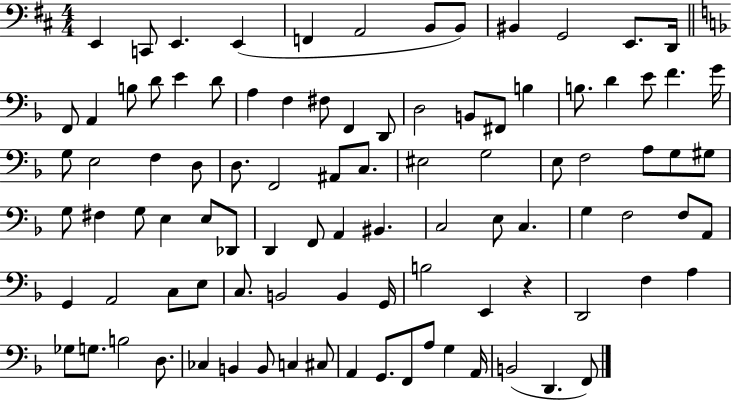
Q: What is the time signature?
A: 4/4